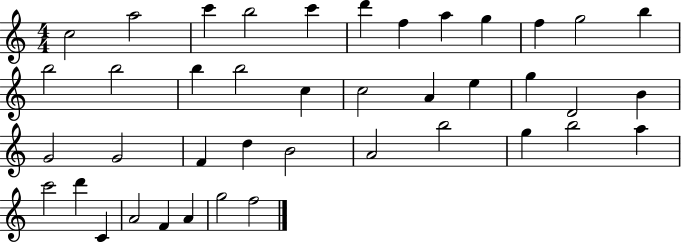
X:1
T:
M:4/4
L:1/8
K:C
c4 a4 | c'2 b4 c'2 | d'2 f2 a2 g2 | f2 g4 b2 |
b4 b4 | b2 b4 c2 | c4 A2 e2 | g2 D4 B2 |
G4 G4 | F2 d2 B4 | A4 b4 | g2 b4 a2 |
c'4 d'2 C2 | A4 F2 A2 | g4 f4 |]